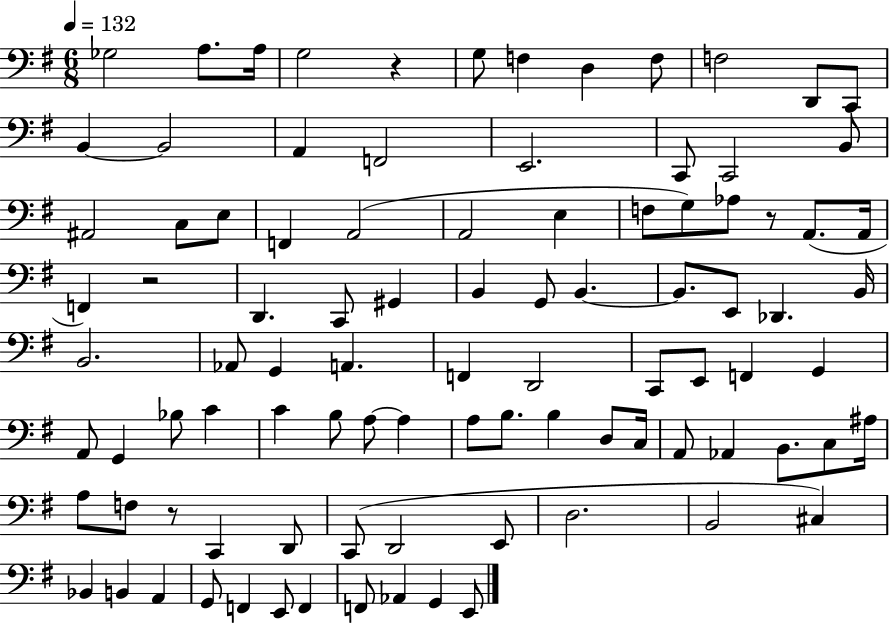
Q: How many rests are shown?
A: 4